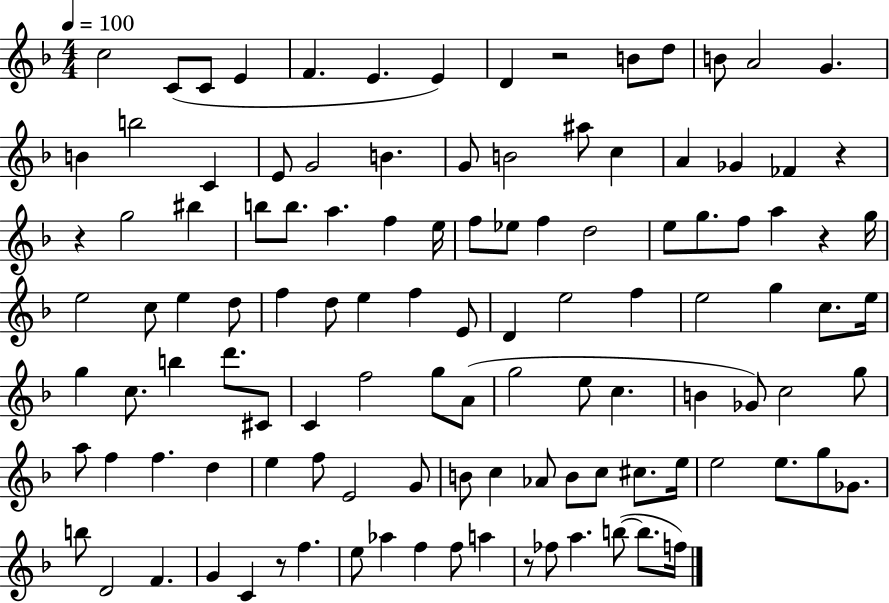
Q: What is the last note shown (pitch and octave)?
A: F5